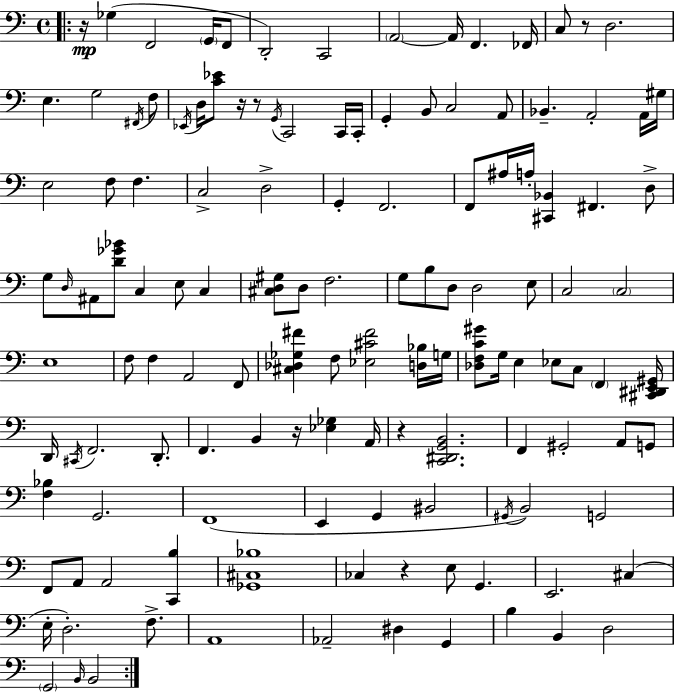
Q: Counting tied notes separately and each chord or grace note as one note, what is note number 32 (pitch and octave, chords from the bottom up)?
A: E3